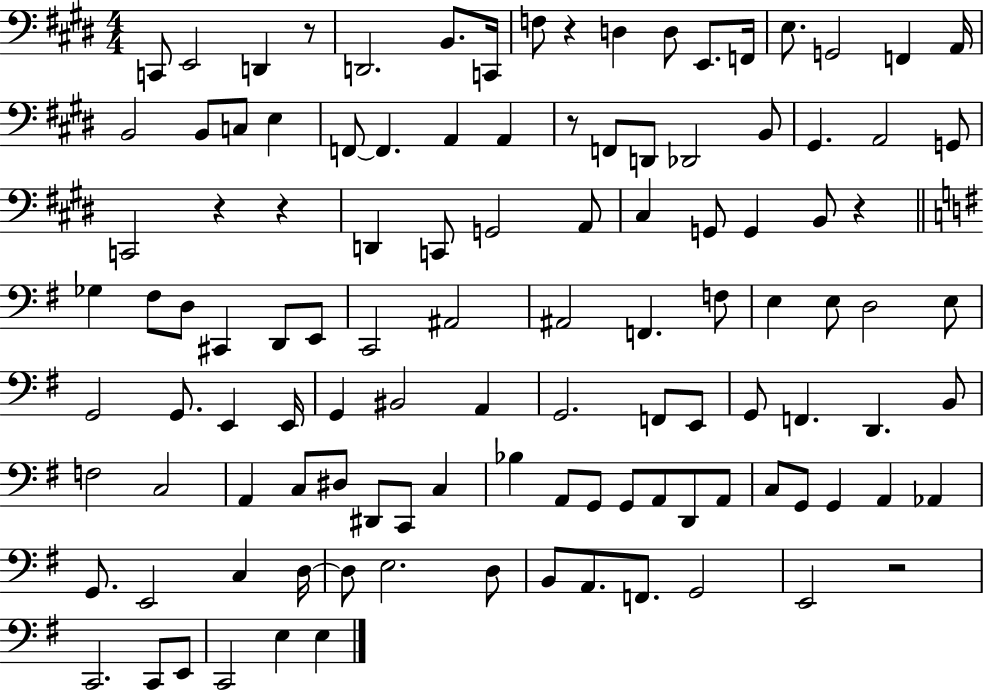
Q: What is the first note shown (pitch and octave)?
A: C2